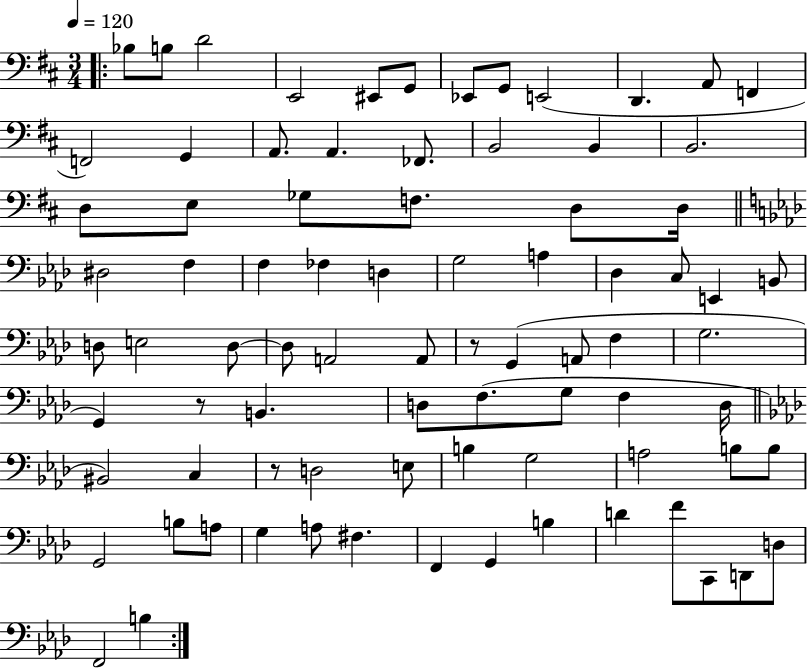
{
  \clef bass
  \numericTimeSignature
  \time 3/4
  \key d \major
  \tempo 4 = 120
  \repeat volta 2 { \bar ".|:" bes8 b8 d'2 | e,2 eis,8 g,8 | ees,8 g,8 e,2( | d,4. a,8 f,4 | \break f,2) g,4 | a,8. a,4. fes,8. | b,2 b,4 | b,2. | \break d8 e8 ges8 f8. d8 d16 | \bar "||" \break \key f \minor dis2 f4 | f4 fes4 d4 | g2 a4 | des4 c8 e,4 b,8 | \break d8 e2 d8~ | d8 a,2 a,8 | r8 g,4( a,8 f4 | g2. | \break g,4) r8 b,4. | d8 f8.( g8 f4 d16 | \bar "||" \break \key aes \major bis,2) c4 | r8 d2 e8 | b4 g2 | a2 b8 b8 | \break g,2 b8 a8 | g4 a8 fis4. | f,4 g,4 b4 | d'4 f'8 c,8 d,8 d8 | \break f,2 b4 | }
}